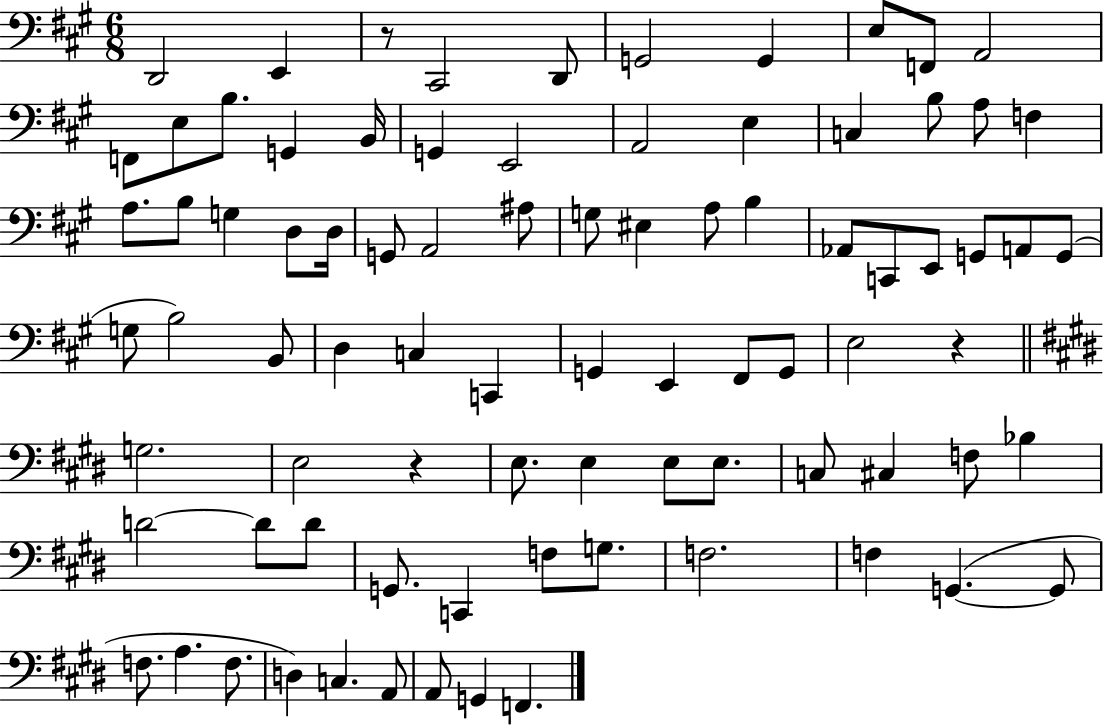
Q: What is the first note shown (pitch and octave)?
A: D2